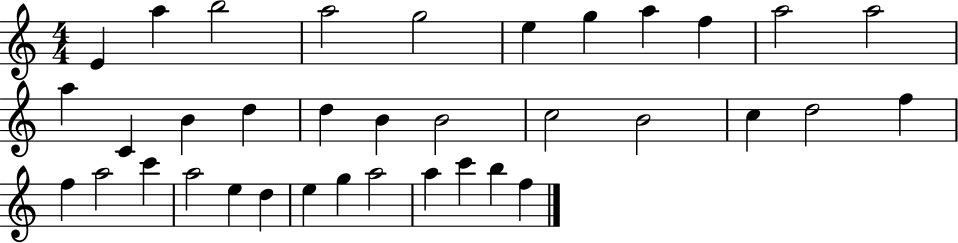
E4/q A5/q B5/h A5/h G5/h E5/q G5/q A5/q F5/q A5/h A5/h A5/q C4/q B4/q D5/q D5/q B4/q B4/h C5/h B4/h C5/q D5/h F5/q F5/q A5/h C6/q A5/h E5/q D5/q E5/q G5/q A5/h A5/q C6/q B5/q F5/q